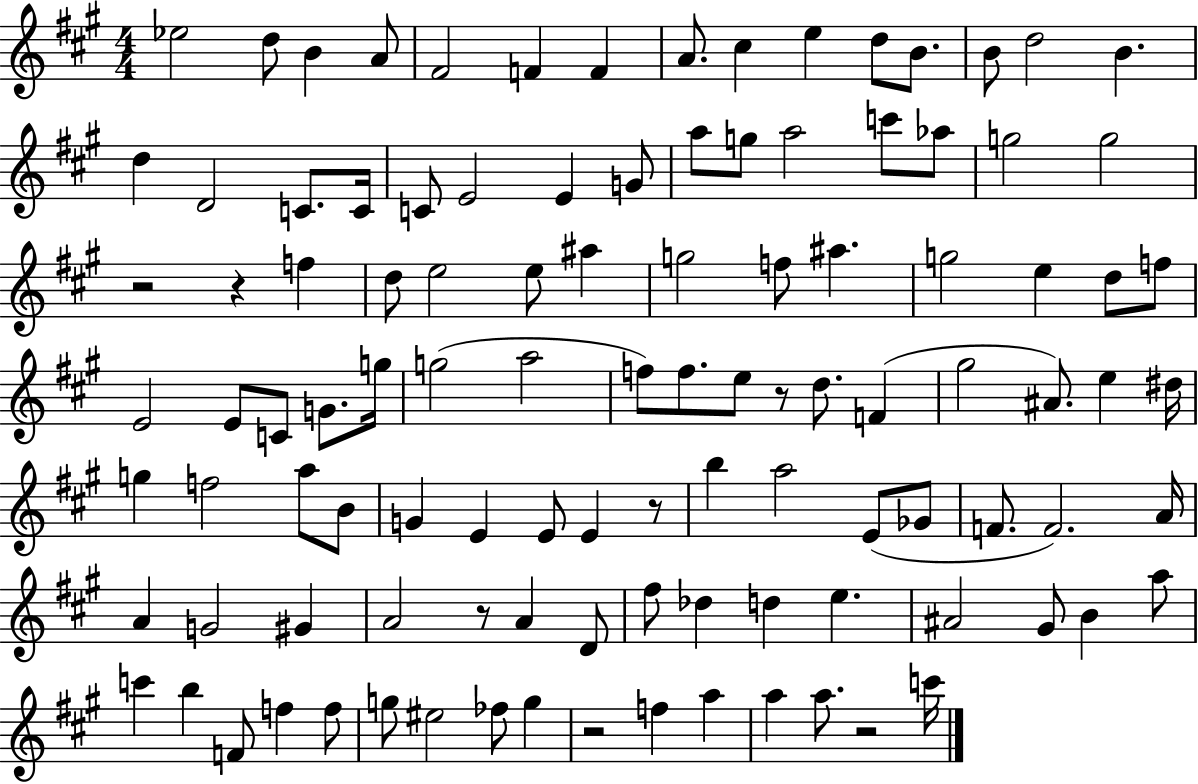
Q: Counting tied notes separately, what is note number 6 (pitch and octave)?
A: F4